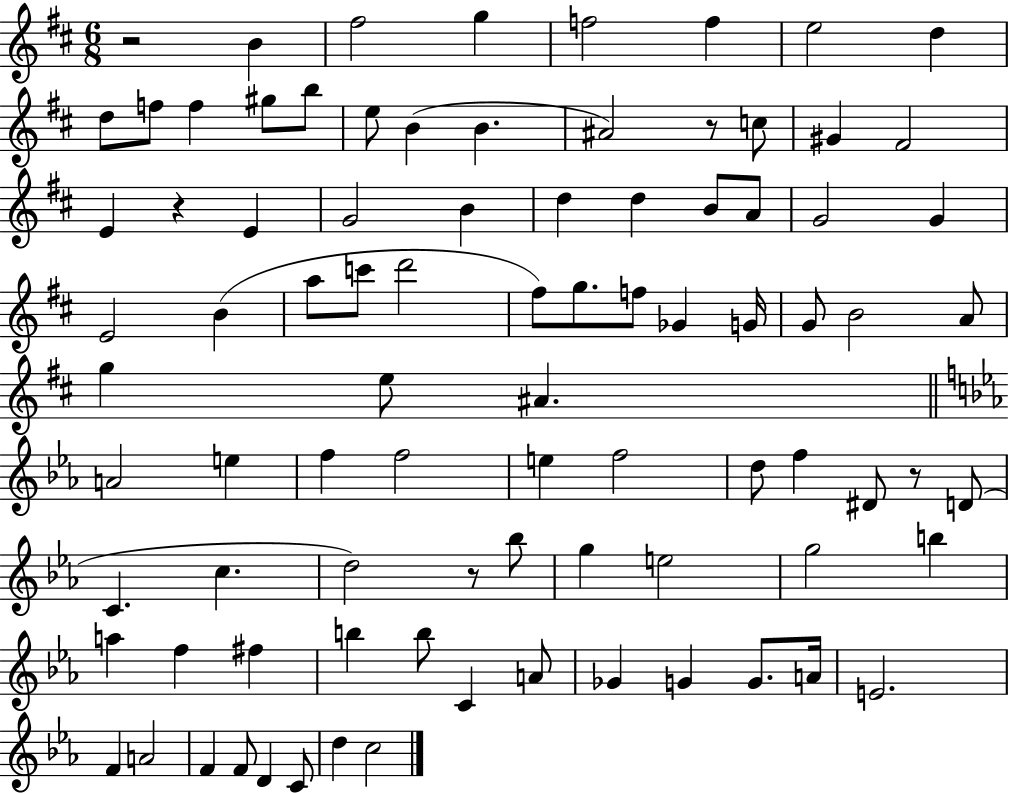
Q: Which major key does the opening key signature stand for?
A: D major